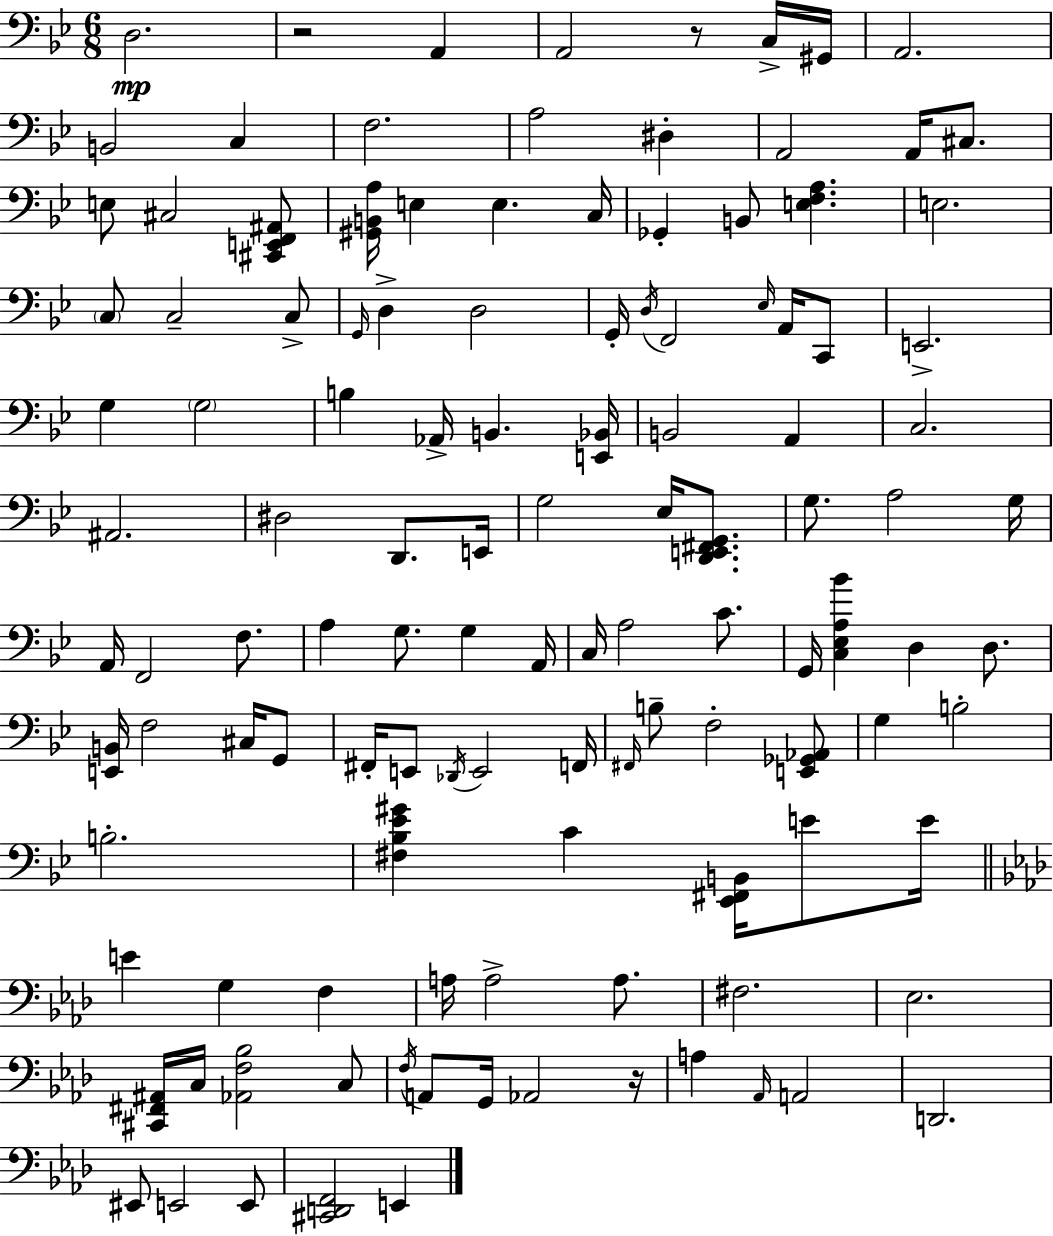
{
  \clef bass
  \numericTimeSignature
  \time 6/8
  \key bes \major
  d2.\mp | r2 a,4 | a,2 r8 c16-> gis,16 | a,2. | \break b,2 c4 | f2. | a2 dis4-. | a,2 a,16 cis8. | \break e8 cis2 <cis, e, f, ais,>8 | <gis, b, a>16 e4 e4. c16 | ges,4-. b,8 <e f a>4. | e2. | \break \parenthesize c8 c2-- c8-> | \grace { g,16 } d4-> d2 | g,16-. \acciaccatura { d16 } f,2 \grace { ees16 } a,16 c,8 | e,2.-> | \break g4 \parenthesize g2 | b4 aes,16-> b,4. <e, bes,>16 | b,2 a,4 | c2. | \break ais,2. | dis2 d,8. e,16 | g2 ees16 <d, e, fis, g,>8. | g8. a2 g16 | \break a,16 f,2 f8. | a4 g8. g4 a,16 | c16 a2 c'8. | g,16 <c ees a bes'>4 d4 d8. | \break <e, b,>16 f2 cis16 g,8 | fis,16-. e,8 \acciaccatura { des,16 } e,2 f,16 | \grace { fis,16 } b8-- f2-. <e, ges, aes,>8 | g4 b2-. | \break b2.-. | <fis bes ees' gis'>4 c'4 <ees, fis, b,>16 e'8 e'16 | \bar "||" \break \key aes \major e'4 g4 f4 | a16 a2-> a8. | fis2. | ees2. | \break <cis, fis, ais,>16 c16 <aes, f bes>2 c8 | \acciaccatura { f16 } a,8 g,16 aes,2 r16 | a4 \grace { aes,16 } a,2 | d,2. | \break eis,8 e,2 e,8 | <cis, d, f,>2 e,4 | \bar "|."
}